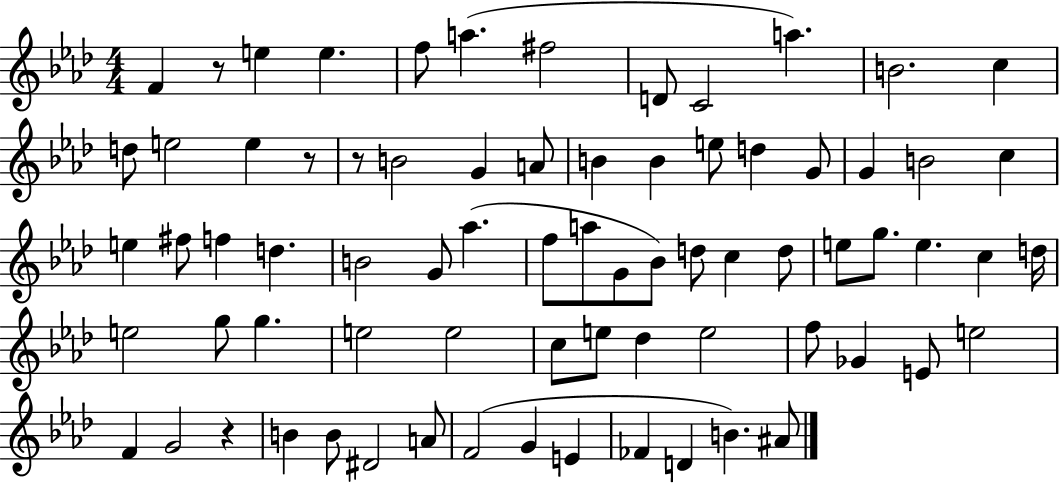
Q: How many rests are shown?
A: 4